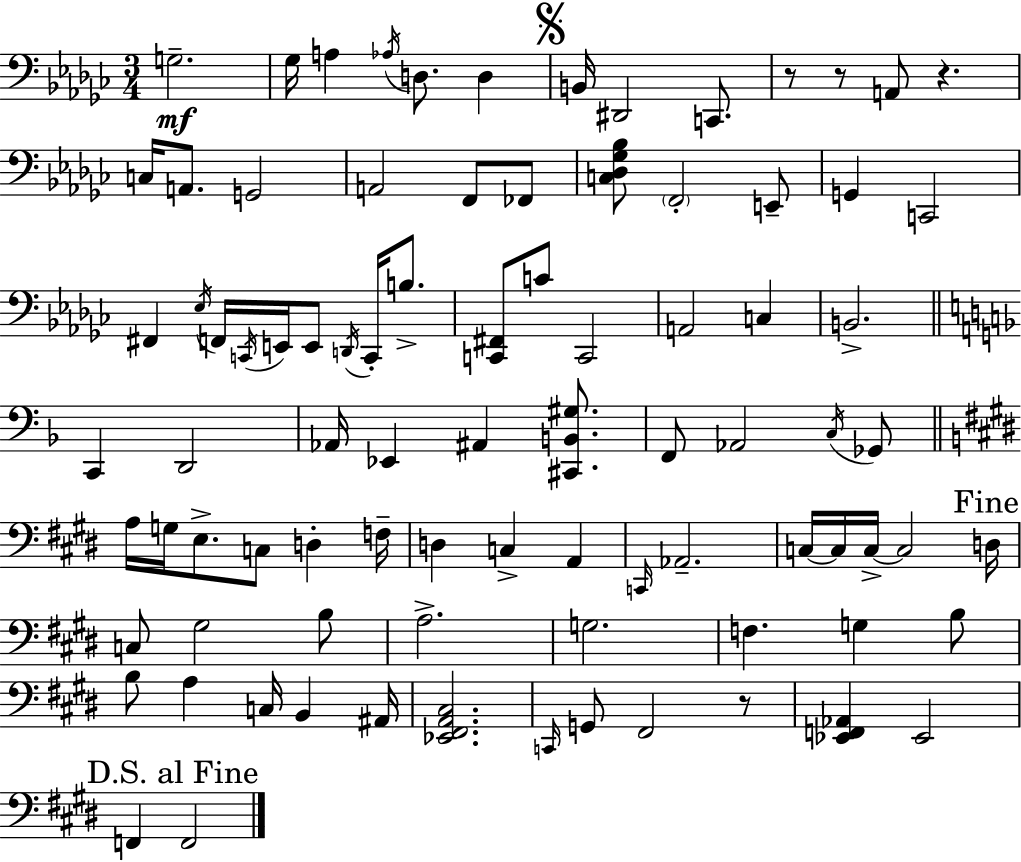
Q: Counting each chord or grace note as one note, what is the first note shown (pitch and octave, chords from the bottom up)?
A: G3